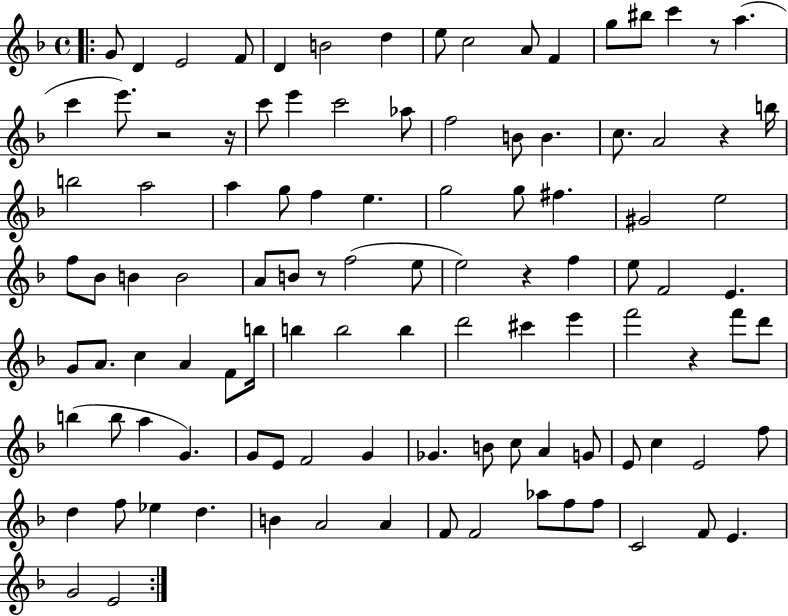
X:1
T:
M:C
L:1/8
K:F
|: G D2 E4 F | D2 =B4 d2 | e c4 A F2 | g ^b c'2 z (a3 |
c'2 e'3/2) z4 z/2 | c' e'2 c'4 _a | f4 =B =B3 | c3/2 A4 z2 =b/2 |
=b4 a4 | a2 g f2 e3 | g4 g ^f3 | ^G4 e4 |
f B =B2 =B4 | A =B z (f4 e | e4) z2 f2 | e F4 E3 |
G A3/2 c2 A2 F =b/2 | =b2 =b4 =b2 | d'4 ^c'2 e'2 | f'4 z2 f' d' |
(=b2 =b a2 G3) | G E F4 G2 | _G3 =B c A2 =G | E c2 E4 f |
d2 f _e2 d3 | =B2 A4 A2 | F F4 _a f f | C4 F E3 |
G4 E4 :|